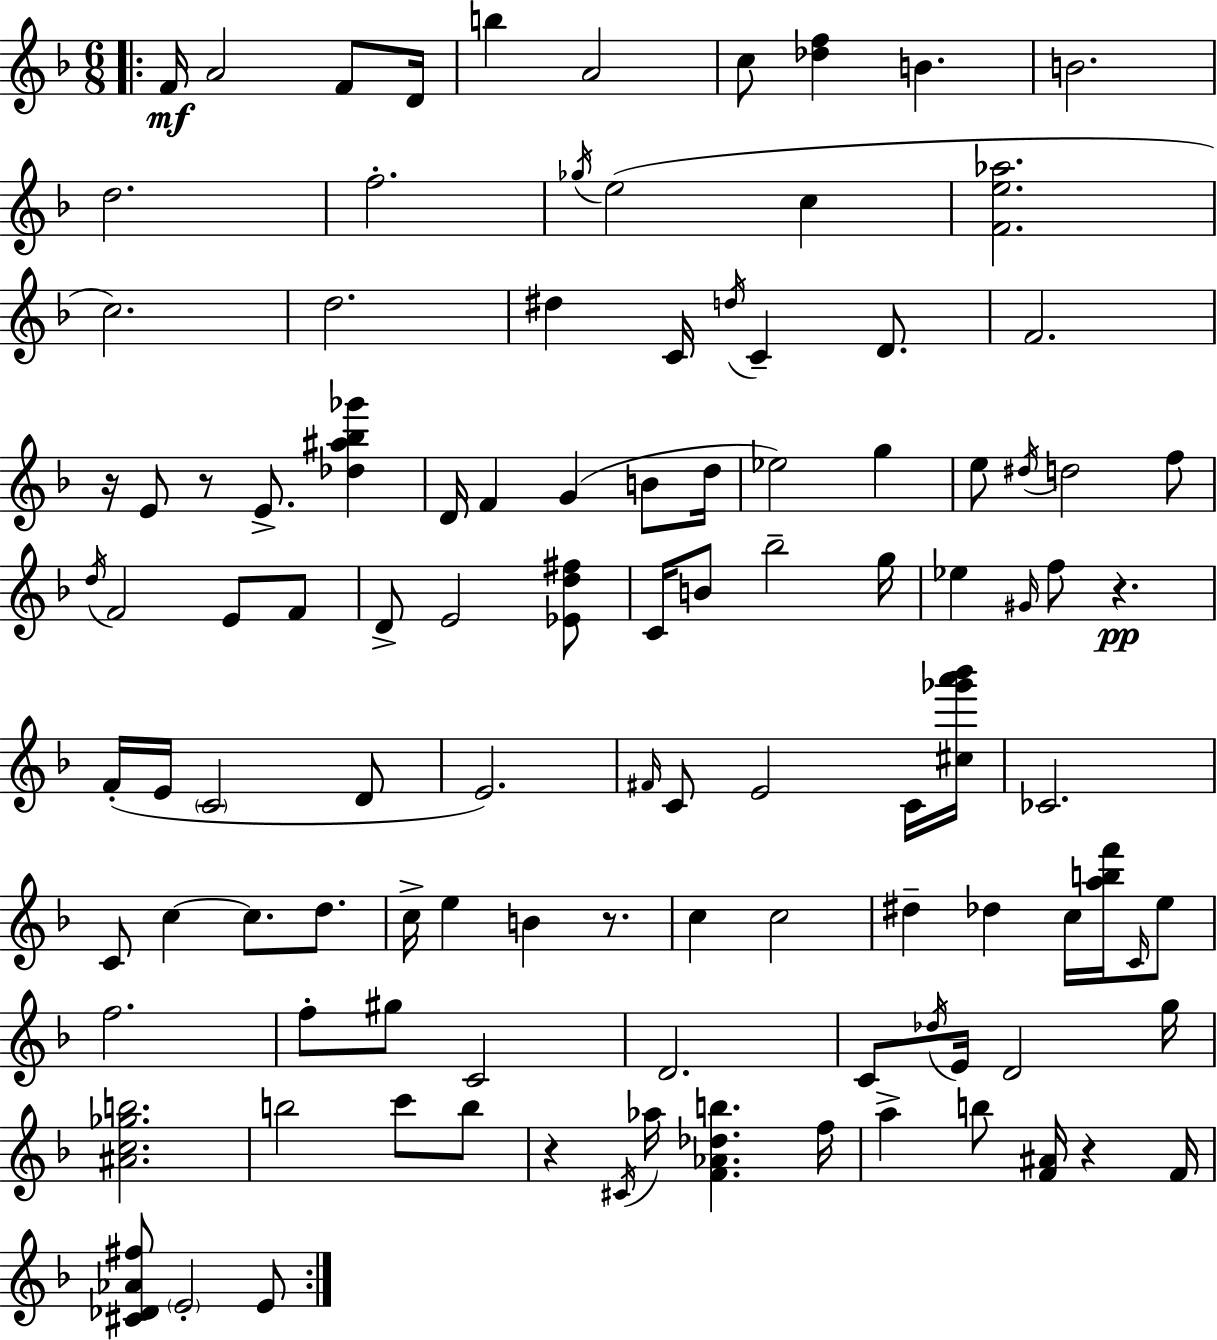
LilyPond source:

{
  \clef treble
  \numericTimeSignature
  \time 6/8
  \key f \major
  \repeat volta 2 { \bar ".|:" f'16\mf a'2 f'8 d'16 | b''4 a'2 | c''8 <des'' f''>4 b'4. | b'2. | \break d''2. | f''2.-. | \acciaccatura { ges''16 }( e''2 c''4 | <f' e'' aes''>2. | \break c''2.) | d''2. | dis''4 c'16 \acciaccatura { d''16 } c'4-- d'8. | f'2. | \break r16 e'8 r8 e'8.-> <des'' ais'' bes'' ges'''>4 | d'16 f'4 g'4( b'8 d''16 | ees''2) g''4 | e''8 \acciaccatura { dis''16 } d''2 f''8 | \break \acciaccatura { d''16 } f'2 e'8 f'8 | d'8-> e'2 <ees' d'' fis''>8 | c'16 b'8 bes''2-- g''16 | ees''4 \grace { gis'16 } f''8 r4.\pp | \break f'16-.( e'16 \parenthesize c'2 d'8 | e'2.) | \grace { fis'16 } c'8 e'2 c'16 <cis'' ges''' a''' bes'''>16 | ces'2. | \break c'8 c''4~ c''8. d''8. | c''16-> e''4 b'4 r8. | c''4 c''2 | dis''4-- des''4 c''16 <a'' b'' f'''>16 \grace { c'16 } e''8 | \break f''2. | f''8-. gis''8 c'2 | d'2. | c'8 \acciaccatura { des''16 } e'16 d'2 g''16 | \break <ais' c'' ges'' b''>2. | b''2 c'''8 b''8 | r4 \acciaccatura { cis'16 } aes''16 <f' aes' des'' b''>4. f''16 | a''4-> b''8 <f' ais'>16 r4 f'16 | \break <cis' des' aes' fis''>8 \parenthesize e'2-. e'8 | }
}